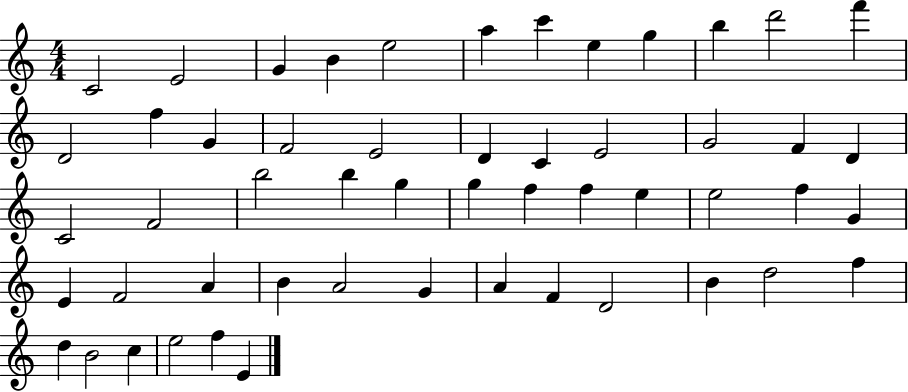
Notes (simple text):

C4/h E4/h G4/q B4/q E5/h A5/q C6/q E5/q G5/q B5/q D6/h F6/q D4/h F5/q G4/q F4/h E4/h D4/q C4/q E4/h G4/h F4/q D4/q C4/h F4/h B5/h B5/q G5/q G5/q F5/q F5/q E5/q E5/h F5/q G4/q E4/q F4/h A4/q B4/q A4/h G4/q A4/q F4/q D4/h B4/q D5/h F5/q D5/q B4/h C5/q E5/h F5/q E4/q